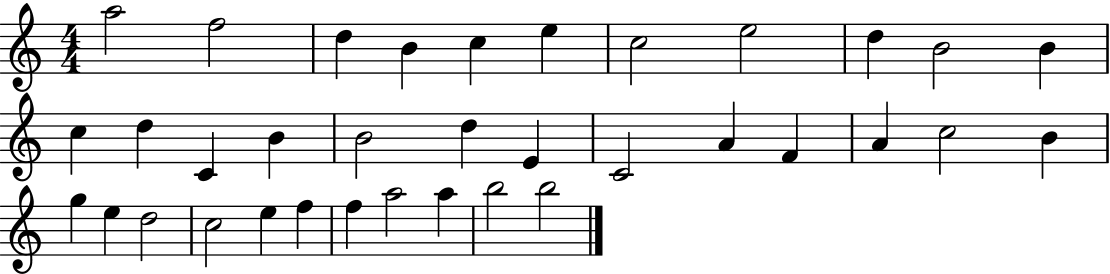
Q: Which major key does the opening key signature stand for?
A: C major